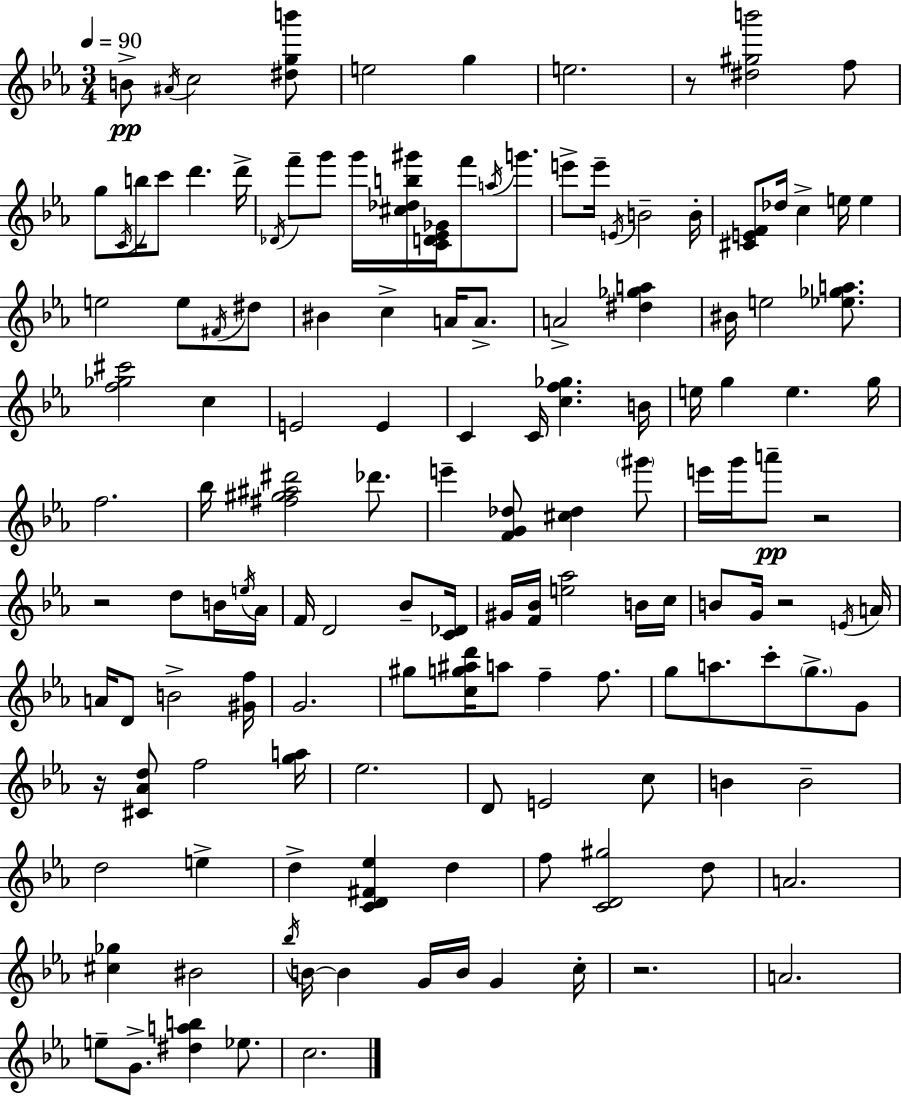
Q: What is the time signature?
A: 3/4